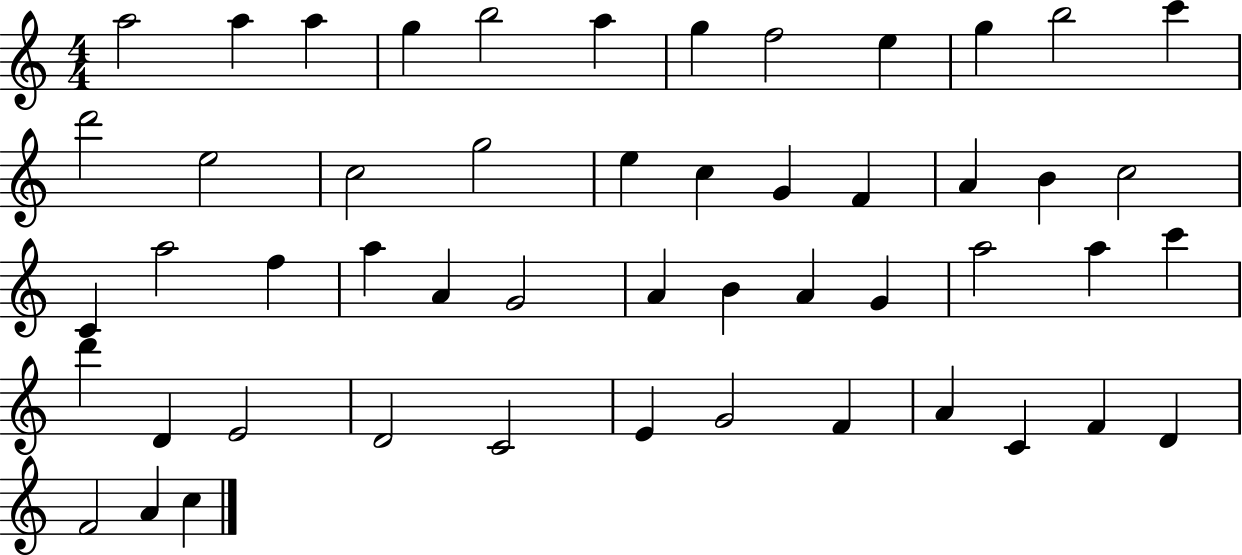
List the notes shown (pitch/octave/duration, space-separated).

A5/h A5/q A5/q G5/q B5/h A5/q G5/q F5/h E5/q G5/q B5/h C6/q D6/h E5/h C5/h G5/h E5/q C5/q G4/q F4/q A4/q B4/q C5/h C4/q A5/h F5/q A5/q A4/q G4/h A4/q B4/q A4/q G4/q A5/h A5/q C6/q D6/q D4/q E4/h D4/h C4/h E4/q G4/h F4/q A4/q C4/q F4/q D4/q F4/h A4/q C5/q